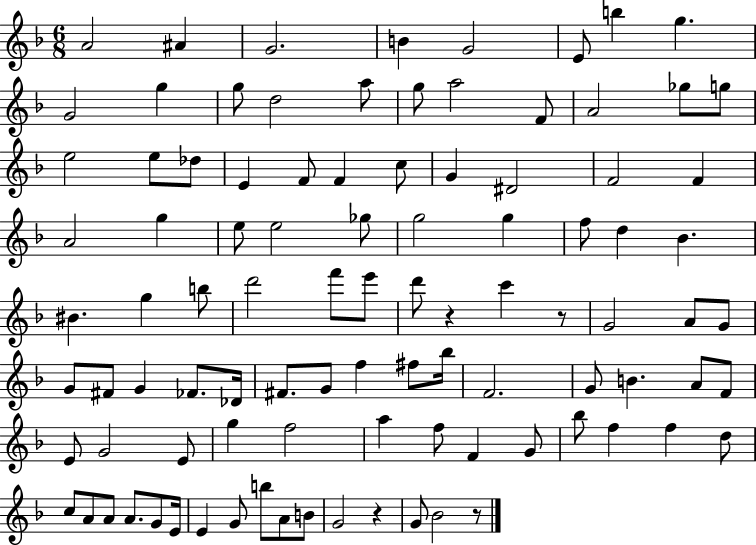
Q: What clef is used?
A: treble